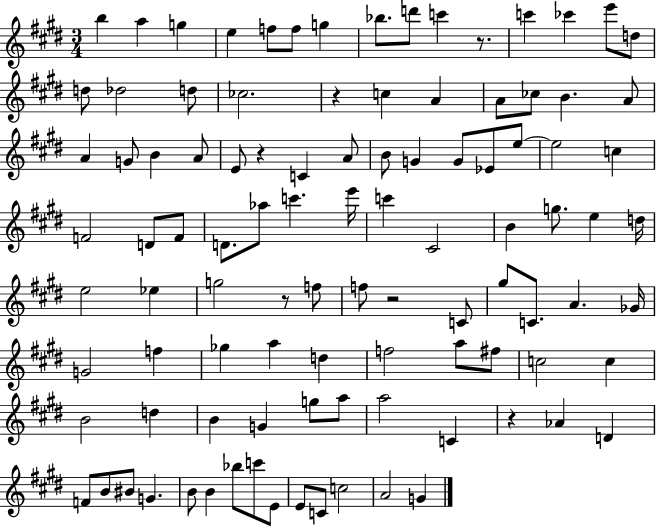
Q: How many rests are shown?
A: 6